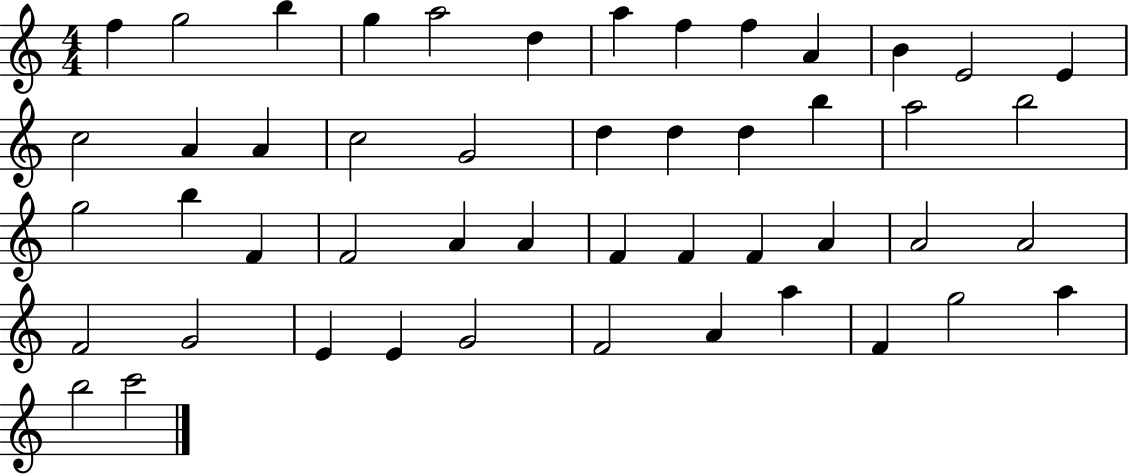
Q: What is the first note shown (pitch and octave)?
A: F5